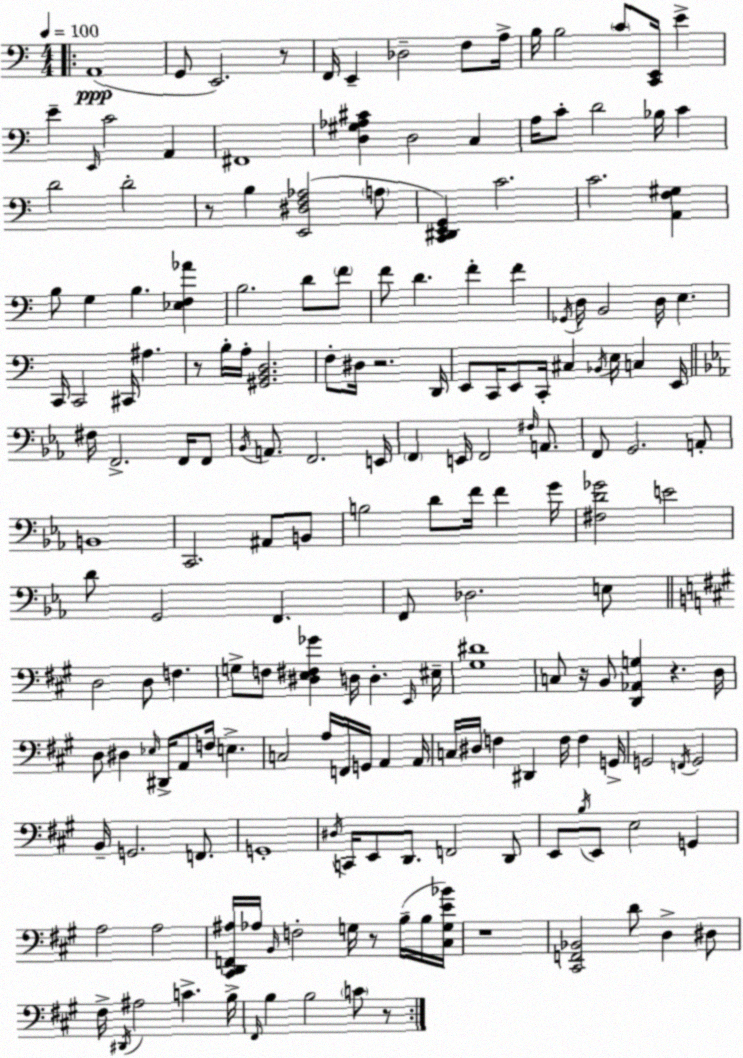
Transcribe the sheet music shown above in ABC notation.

X:1
T:
M:4/4
L:1/8
Q:1/4=100
K:Am clef=bass
|: (!ppp!A,,8 | G,, E,,6) z | F,,/2 !tenuto!E,,2 !tenuto!_D,4 F, !accent!A,/2 | B,/2 B,4 C [C,,E,,]/2 !accent!E2 |
!tenuto!E2 {E,,/2} C4 A,,2 | ^F,,8 | [D,^G,_A,^C]2 D,4 =C,2 | A,/2 .C D4 _B,/2 C2 |
D4 .D4 | z B,2 ([E,,^D,F,_A,]4 =A, | [C,,^D,,E,,G,,]2) C6 | C6 [A,,F,^G,]2 |
B, G,2 B,3 [_E,F,_A]2 | B,6 D F | F D3 .F2 F2 | {/_G,,/2} D,/2 B,,4 D,/2 E,3 |
C,,/2 C,,4 ^C,,/2 ^A,3 | z .B,/2 .A,/2 [^G,,B,,D,]6 | .F, ^D,/2 z6 =D,,/2 | E,, C,,/2 E,, .C,,/2 ^C,2 {/_B,,/2} E,/2 =C,2 E,,/2 ||
K:Cm clef=bass
^F,/2 !accent!=F,,6 =F,,/2 =F,, | {/B,,/2} =A,,3/2 F,,6 =E,,/2 | F,,2 =E,,/2 F,,4 {^F,/2} =A,,3/2 | F,, G,,6 .=A,, |
=B,,8 | C,,6 ^A,, =B,, | =B,4 D F/2 F2 G/2 | [^F,D_G]4 =E4 |
D G,,4 F,,3 | F,, _D,6 =E, ||
K:A clef=bass
D,4 D, =F,3 | !accent!=G, =F, [^D,E,^F,_G]2 =D,/2 .=D,3 {E,,/2} !tenuto!^E,/2 | [G,^D]8 | =C, z/2 B,, [D,,_A,,=G,]2 z3 D,/2 |
D, ^D,2 {_E,/2} !accent!^D,,/2 A,, =F,/2 !accent!=E,3 | =C,4 A,/2 =F,,/2 =G,,/2 A,,2 A,,/2 | =C,/2 ^D,/2 =F,2 ^D,,2 =F,/2 =F,2 !accent!=G,,/2 | =G,,4 {/=F,,/2} =G,,4 |
!tenuto!B,,/2 =G,,6 =F,,3/2 | .=G,,8 | {/^D,/2} =C,,/2 E,, =D,,3/2 =F,,4 =D,, | E,, {/B,/2} E,, E,4 =G,,2 |
A,4 A,4 | [C,,D,,=F,,^A,]/2 _A,/2 {B,,/2} .=F,4 =G,/2 z (!tenuto!B,/2 B,/2 [C,=G,E_B]/2) | z8 | [C,,=F,,_B,,]4 D !accent!D,2 ^D, |
!accent!F,/2 {/^D,,/2} ^A,4 !accent!=C3 !accent!B,/2 | {F,,/2} B,2 B,4 =C z :|